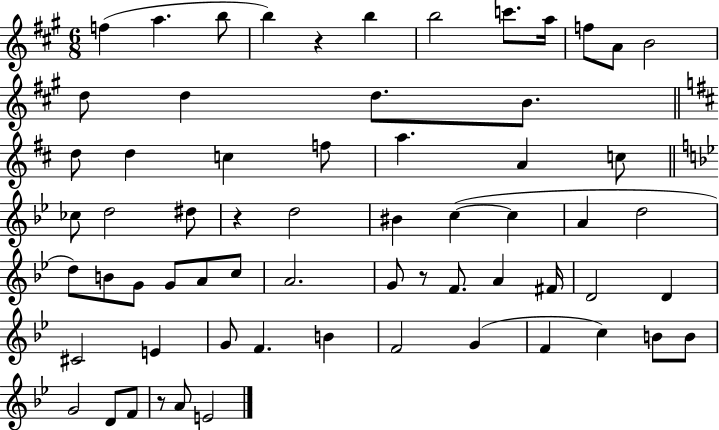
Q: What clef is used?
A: treble